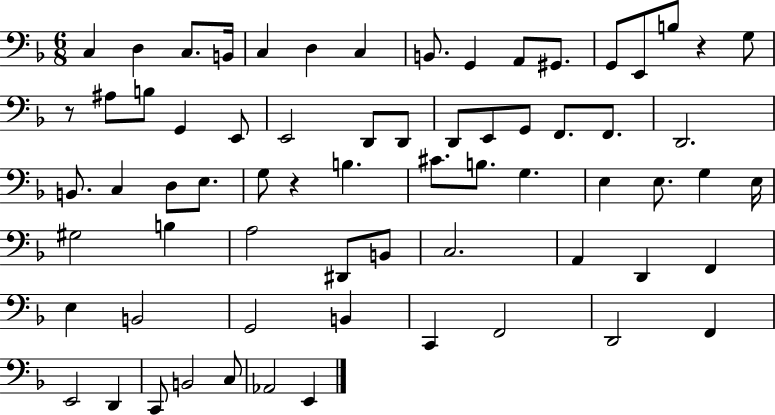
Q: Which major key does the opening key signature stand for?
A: F major